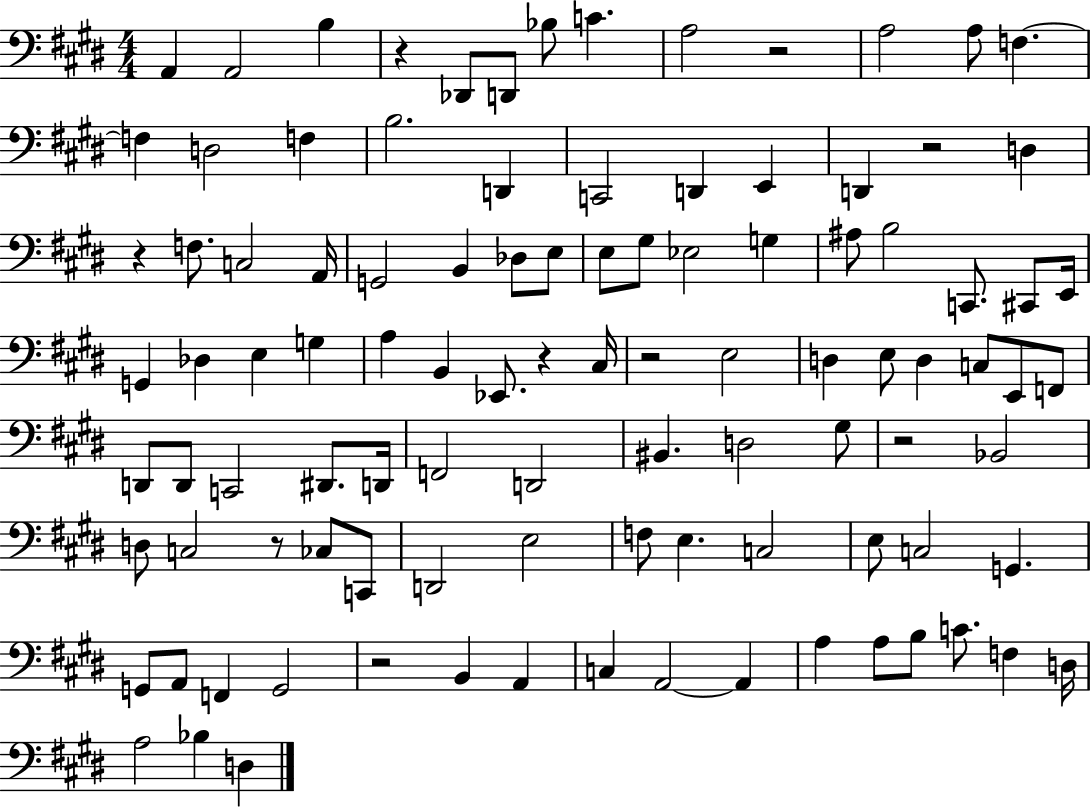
X:1
T:
M:4/4
L:1/8
K:E clef=bass
A,,2 A,,4 B,2 | z2 _D,, =D,, _B, =C3 | A,4 z4 | A,4 A, =F,3- |
=F,2 =D,4 =F,2 | B,6 =D,,2 | =C,,4 =D,,2 E,,2 | =D,,2 z4 =D,2 |
z2 =F,3/2 =C,4 A,,/2 | =G,,4 B,,2 _D, E, | E, G, _E,4 =G,2 | ^A, B,4 =C,,3/2 ^C,, E,,/2 |
=G,,2 _D,2 E,2 =G,2 | A,2 B,,2 _E,,3/2 z2 C,/2 | z4 E,4 | =D,2 E, =D,2 =C, E,, =F,, |
=D,, =D,, =C,,4 ^D,,3/2 =D,,/2 | =F,,4 =D,,4 | ^B,,3 =D,4 G, | z4 _B,,4 |
=D, =C,4 z _C, =C,, | =D,,4 E,4 | =F, E,3 =C,4 | E, =C,4 =G,,3 |
=G,, A,, =F,,2 =G,,4 | z4 B,,2 A,,2 | =C,2 A,,4- A,,2 | A,2 A, B, =C3/2 =F,2 =D,/2 |
A,4 _B,2 =D,2 |]